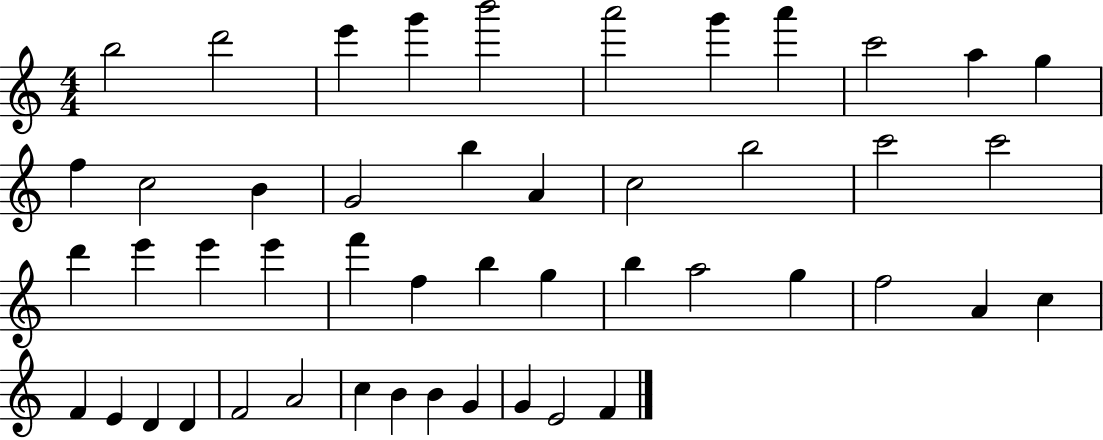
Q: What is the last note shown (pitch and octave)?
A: F4